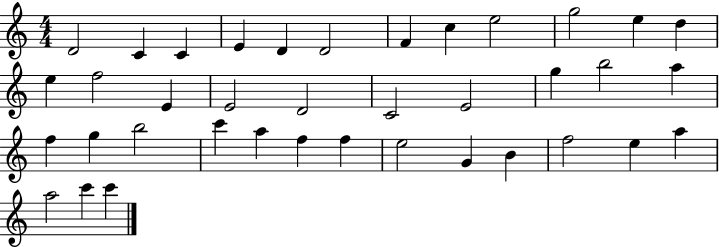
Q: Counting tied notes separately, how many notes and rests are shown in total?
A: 38